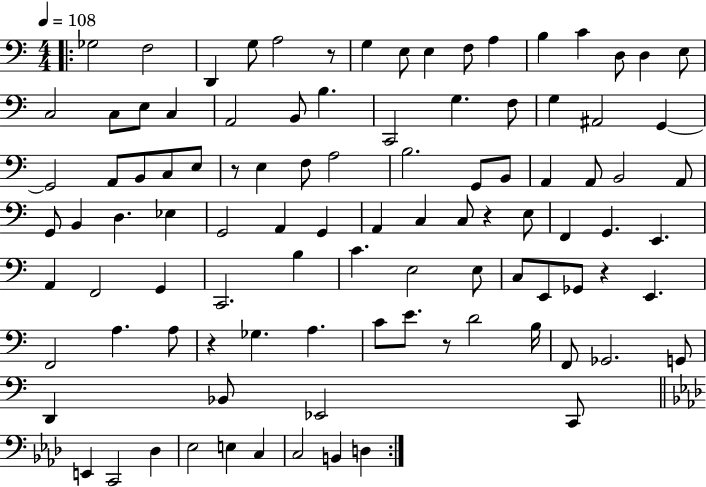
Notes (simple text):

Gb3/h F3/h D2/q G3/e A3/h R/e G3/q E3/e E3/q F3/e A3/q B3/q C4/q D3/e D3/q E3/e C3/h C3/e E3/e C3/q A2/h B2/e B3/q. C2/h G3/q. F3/e G3/q A#2/h G2/q G2/h A2/e B2/e C3/e E3/e R/e E3/q F3/e A3/h B3/h. G2/e B2/e A2/q A2/e B2/h A2/e G2/e B2/q D3/q. Eb3/q G2/h A2/q G2/q A2/q C3/q C3/e R/q E3/e F2/q G2/q. E2/q. A2/q F2/h G2/q C2/h. B3/q C4/q. E3/h E3/e C3/e E2/e Gb2/e R/q E2/q. F2/h A3/q. A3/e R/q Gb3/q. A3/q. C4/e E4/e. R/e D4/h B3/s F2/e Gb2/h. G2/e D2/q Bb2/e Eb2/h C2/e E2/q C2/h Db3/q Eb3/h E3/q C3/q C3/h B2/q D3/q